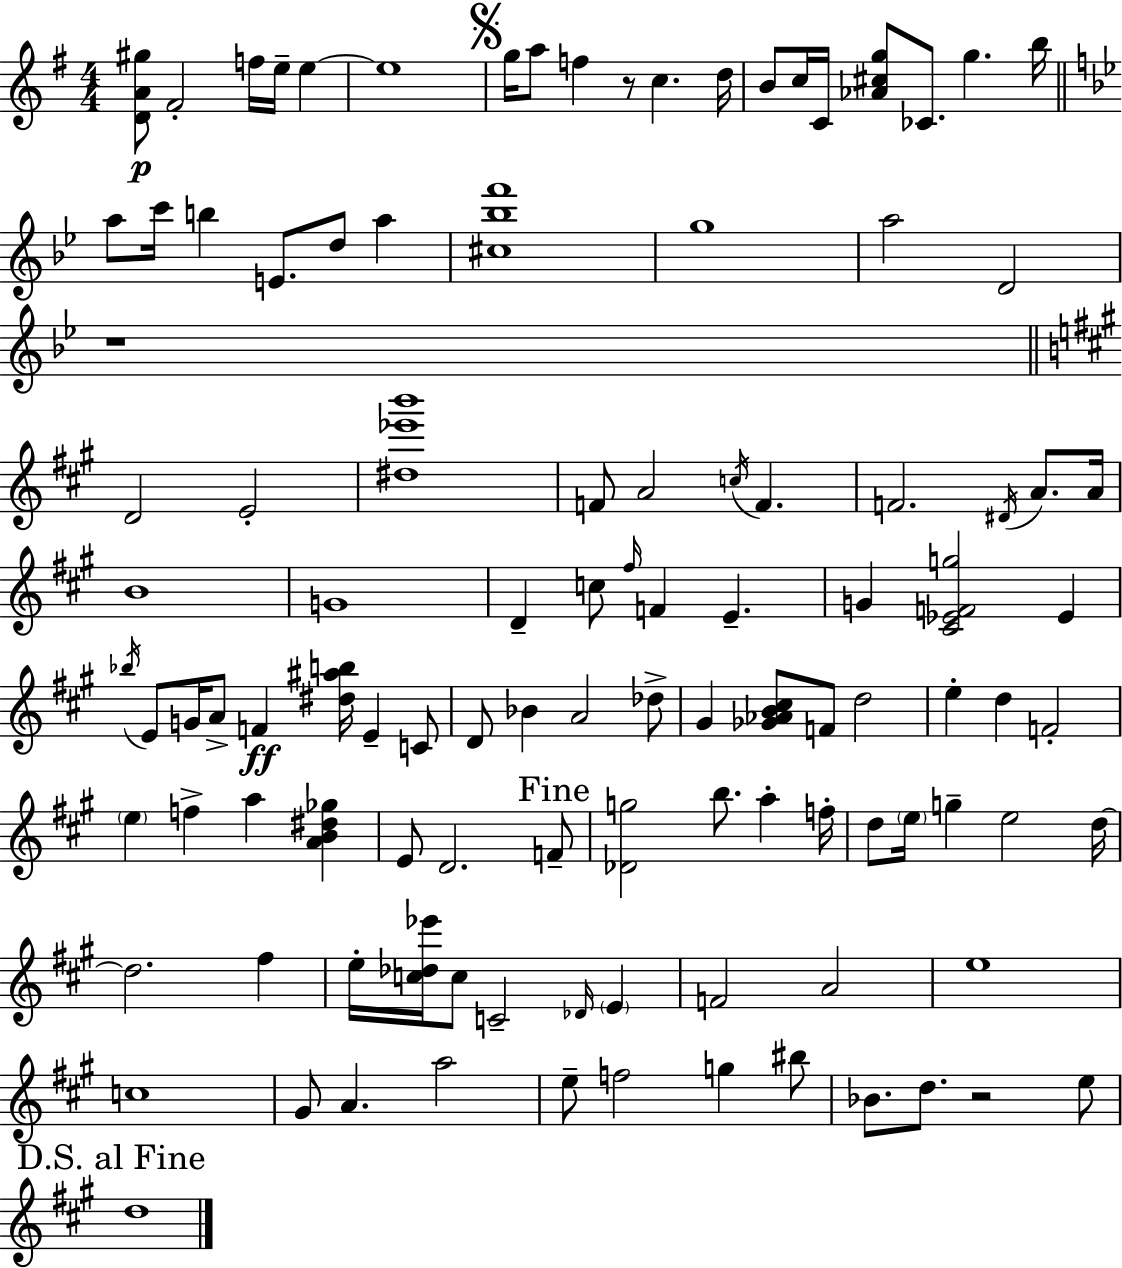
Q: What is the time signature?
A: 4/4